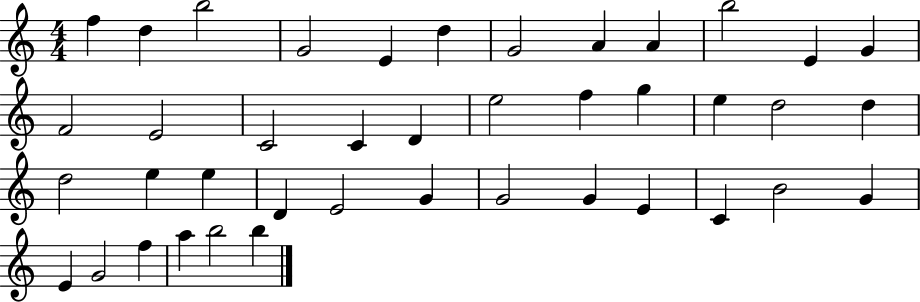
X:1
T:
M:4/4
L:1/8
K:C
f2 d2 b4 | G4 E2 d2 | G4 A2 A2 | b4 E2 G2 |
F4 E4 | C4 C2 D2 | e4 f2 g2 | e2 d4 d2 |
d4 e2 e2 | D2 E4 G2 | G4 G2 E2 | C2 B4 G2 |
E2 G4 f2 | a2 b4 b2 |]